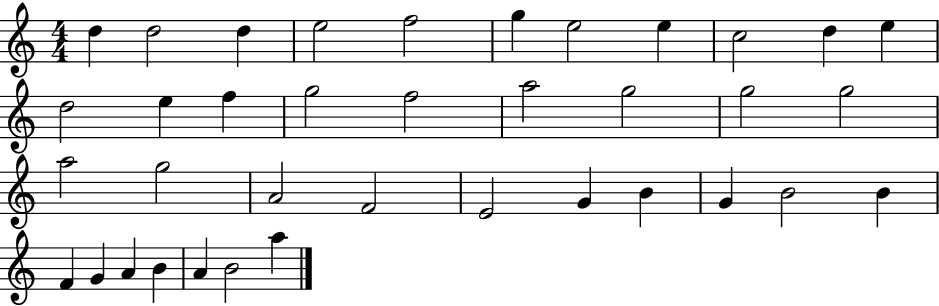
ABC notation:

X:1
T:
M:4/4
L:1/8
K:C
d2 d4 d2 | e4 f4 | g2 e4 e2 | c4 d2 e2 |
d4 e2 f2 | g4 f4 | a4 g4 | g4 g4 |
a4 g4 | A4 F4 | E4 G2 B2 | G2 B4 B2 |
F2 G2 A2 B2 | A2 B4 a2 |]